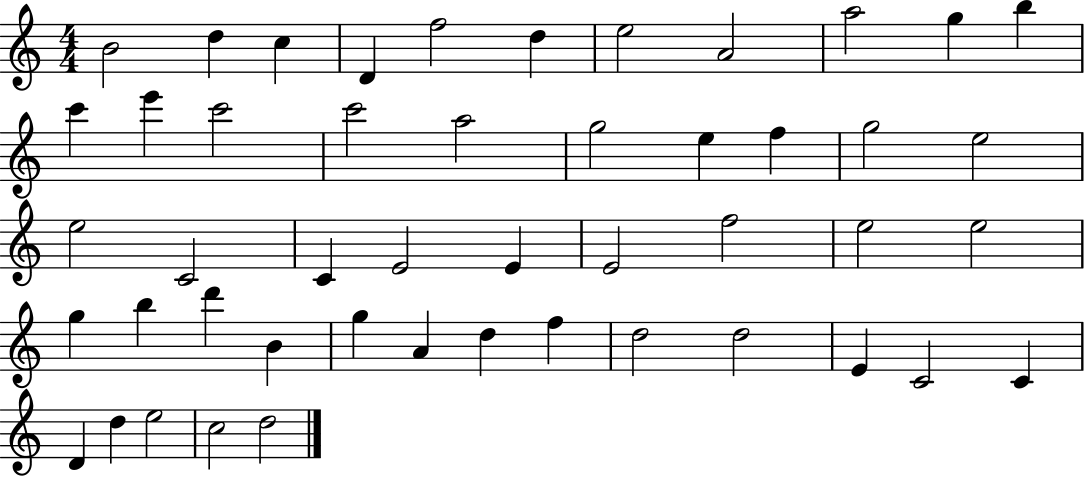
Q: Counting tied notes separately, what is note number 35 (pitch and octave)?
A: G5